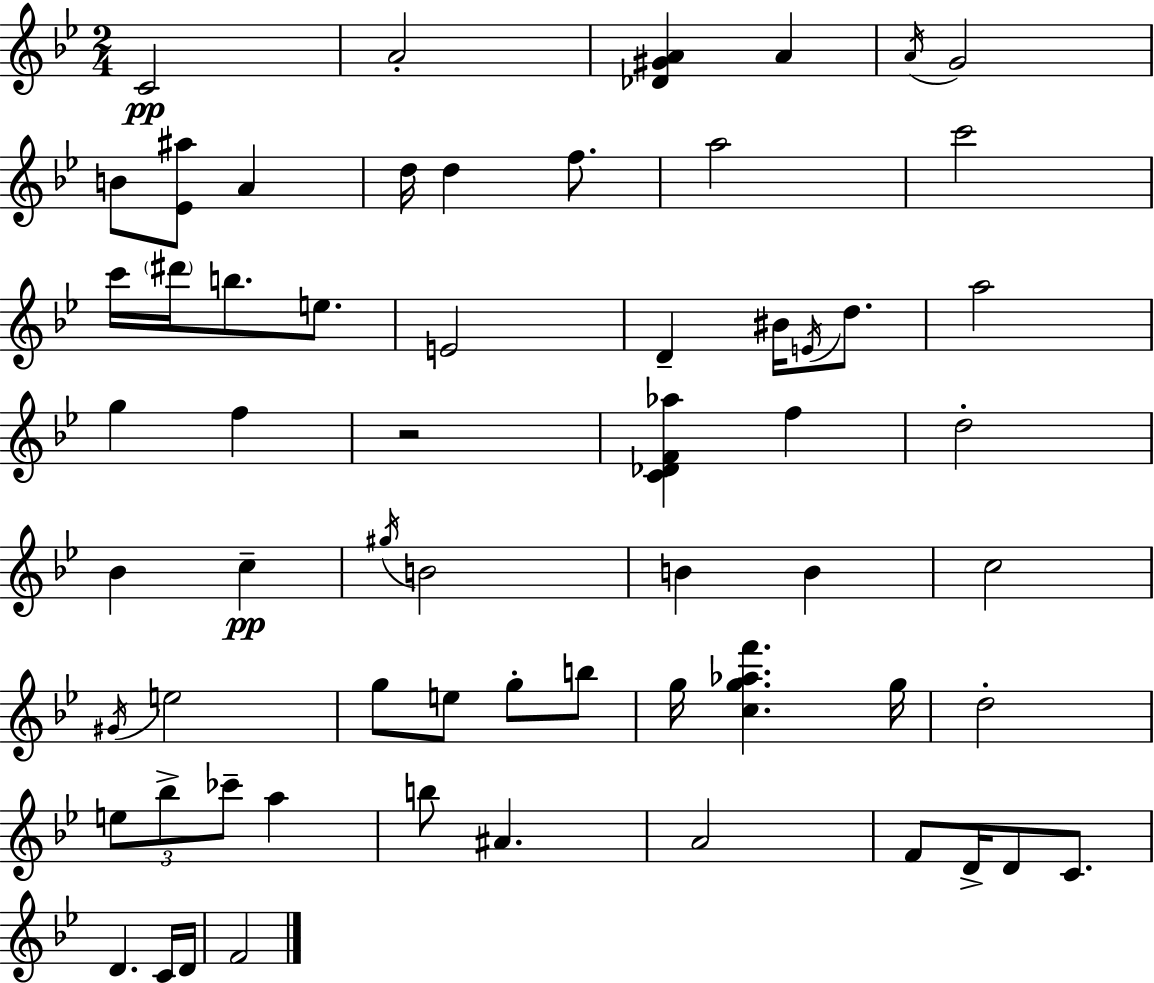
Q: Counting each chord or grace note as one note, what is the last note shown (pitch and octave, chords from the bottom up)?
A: F4